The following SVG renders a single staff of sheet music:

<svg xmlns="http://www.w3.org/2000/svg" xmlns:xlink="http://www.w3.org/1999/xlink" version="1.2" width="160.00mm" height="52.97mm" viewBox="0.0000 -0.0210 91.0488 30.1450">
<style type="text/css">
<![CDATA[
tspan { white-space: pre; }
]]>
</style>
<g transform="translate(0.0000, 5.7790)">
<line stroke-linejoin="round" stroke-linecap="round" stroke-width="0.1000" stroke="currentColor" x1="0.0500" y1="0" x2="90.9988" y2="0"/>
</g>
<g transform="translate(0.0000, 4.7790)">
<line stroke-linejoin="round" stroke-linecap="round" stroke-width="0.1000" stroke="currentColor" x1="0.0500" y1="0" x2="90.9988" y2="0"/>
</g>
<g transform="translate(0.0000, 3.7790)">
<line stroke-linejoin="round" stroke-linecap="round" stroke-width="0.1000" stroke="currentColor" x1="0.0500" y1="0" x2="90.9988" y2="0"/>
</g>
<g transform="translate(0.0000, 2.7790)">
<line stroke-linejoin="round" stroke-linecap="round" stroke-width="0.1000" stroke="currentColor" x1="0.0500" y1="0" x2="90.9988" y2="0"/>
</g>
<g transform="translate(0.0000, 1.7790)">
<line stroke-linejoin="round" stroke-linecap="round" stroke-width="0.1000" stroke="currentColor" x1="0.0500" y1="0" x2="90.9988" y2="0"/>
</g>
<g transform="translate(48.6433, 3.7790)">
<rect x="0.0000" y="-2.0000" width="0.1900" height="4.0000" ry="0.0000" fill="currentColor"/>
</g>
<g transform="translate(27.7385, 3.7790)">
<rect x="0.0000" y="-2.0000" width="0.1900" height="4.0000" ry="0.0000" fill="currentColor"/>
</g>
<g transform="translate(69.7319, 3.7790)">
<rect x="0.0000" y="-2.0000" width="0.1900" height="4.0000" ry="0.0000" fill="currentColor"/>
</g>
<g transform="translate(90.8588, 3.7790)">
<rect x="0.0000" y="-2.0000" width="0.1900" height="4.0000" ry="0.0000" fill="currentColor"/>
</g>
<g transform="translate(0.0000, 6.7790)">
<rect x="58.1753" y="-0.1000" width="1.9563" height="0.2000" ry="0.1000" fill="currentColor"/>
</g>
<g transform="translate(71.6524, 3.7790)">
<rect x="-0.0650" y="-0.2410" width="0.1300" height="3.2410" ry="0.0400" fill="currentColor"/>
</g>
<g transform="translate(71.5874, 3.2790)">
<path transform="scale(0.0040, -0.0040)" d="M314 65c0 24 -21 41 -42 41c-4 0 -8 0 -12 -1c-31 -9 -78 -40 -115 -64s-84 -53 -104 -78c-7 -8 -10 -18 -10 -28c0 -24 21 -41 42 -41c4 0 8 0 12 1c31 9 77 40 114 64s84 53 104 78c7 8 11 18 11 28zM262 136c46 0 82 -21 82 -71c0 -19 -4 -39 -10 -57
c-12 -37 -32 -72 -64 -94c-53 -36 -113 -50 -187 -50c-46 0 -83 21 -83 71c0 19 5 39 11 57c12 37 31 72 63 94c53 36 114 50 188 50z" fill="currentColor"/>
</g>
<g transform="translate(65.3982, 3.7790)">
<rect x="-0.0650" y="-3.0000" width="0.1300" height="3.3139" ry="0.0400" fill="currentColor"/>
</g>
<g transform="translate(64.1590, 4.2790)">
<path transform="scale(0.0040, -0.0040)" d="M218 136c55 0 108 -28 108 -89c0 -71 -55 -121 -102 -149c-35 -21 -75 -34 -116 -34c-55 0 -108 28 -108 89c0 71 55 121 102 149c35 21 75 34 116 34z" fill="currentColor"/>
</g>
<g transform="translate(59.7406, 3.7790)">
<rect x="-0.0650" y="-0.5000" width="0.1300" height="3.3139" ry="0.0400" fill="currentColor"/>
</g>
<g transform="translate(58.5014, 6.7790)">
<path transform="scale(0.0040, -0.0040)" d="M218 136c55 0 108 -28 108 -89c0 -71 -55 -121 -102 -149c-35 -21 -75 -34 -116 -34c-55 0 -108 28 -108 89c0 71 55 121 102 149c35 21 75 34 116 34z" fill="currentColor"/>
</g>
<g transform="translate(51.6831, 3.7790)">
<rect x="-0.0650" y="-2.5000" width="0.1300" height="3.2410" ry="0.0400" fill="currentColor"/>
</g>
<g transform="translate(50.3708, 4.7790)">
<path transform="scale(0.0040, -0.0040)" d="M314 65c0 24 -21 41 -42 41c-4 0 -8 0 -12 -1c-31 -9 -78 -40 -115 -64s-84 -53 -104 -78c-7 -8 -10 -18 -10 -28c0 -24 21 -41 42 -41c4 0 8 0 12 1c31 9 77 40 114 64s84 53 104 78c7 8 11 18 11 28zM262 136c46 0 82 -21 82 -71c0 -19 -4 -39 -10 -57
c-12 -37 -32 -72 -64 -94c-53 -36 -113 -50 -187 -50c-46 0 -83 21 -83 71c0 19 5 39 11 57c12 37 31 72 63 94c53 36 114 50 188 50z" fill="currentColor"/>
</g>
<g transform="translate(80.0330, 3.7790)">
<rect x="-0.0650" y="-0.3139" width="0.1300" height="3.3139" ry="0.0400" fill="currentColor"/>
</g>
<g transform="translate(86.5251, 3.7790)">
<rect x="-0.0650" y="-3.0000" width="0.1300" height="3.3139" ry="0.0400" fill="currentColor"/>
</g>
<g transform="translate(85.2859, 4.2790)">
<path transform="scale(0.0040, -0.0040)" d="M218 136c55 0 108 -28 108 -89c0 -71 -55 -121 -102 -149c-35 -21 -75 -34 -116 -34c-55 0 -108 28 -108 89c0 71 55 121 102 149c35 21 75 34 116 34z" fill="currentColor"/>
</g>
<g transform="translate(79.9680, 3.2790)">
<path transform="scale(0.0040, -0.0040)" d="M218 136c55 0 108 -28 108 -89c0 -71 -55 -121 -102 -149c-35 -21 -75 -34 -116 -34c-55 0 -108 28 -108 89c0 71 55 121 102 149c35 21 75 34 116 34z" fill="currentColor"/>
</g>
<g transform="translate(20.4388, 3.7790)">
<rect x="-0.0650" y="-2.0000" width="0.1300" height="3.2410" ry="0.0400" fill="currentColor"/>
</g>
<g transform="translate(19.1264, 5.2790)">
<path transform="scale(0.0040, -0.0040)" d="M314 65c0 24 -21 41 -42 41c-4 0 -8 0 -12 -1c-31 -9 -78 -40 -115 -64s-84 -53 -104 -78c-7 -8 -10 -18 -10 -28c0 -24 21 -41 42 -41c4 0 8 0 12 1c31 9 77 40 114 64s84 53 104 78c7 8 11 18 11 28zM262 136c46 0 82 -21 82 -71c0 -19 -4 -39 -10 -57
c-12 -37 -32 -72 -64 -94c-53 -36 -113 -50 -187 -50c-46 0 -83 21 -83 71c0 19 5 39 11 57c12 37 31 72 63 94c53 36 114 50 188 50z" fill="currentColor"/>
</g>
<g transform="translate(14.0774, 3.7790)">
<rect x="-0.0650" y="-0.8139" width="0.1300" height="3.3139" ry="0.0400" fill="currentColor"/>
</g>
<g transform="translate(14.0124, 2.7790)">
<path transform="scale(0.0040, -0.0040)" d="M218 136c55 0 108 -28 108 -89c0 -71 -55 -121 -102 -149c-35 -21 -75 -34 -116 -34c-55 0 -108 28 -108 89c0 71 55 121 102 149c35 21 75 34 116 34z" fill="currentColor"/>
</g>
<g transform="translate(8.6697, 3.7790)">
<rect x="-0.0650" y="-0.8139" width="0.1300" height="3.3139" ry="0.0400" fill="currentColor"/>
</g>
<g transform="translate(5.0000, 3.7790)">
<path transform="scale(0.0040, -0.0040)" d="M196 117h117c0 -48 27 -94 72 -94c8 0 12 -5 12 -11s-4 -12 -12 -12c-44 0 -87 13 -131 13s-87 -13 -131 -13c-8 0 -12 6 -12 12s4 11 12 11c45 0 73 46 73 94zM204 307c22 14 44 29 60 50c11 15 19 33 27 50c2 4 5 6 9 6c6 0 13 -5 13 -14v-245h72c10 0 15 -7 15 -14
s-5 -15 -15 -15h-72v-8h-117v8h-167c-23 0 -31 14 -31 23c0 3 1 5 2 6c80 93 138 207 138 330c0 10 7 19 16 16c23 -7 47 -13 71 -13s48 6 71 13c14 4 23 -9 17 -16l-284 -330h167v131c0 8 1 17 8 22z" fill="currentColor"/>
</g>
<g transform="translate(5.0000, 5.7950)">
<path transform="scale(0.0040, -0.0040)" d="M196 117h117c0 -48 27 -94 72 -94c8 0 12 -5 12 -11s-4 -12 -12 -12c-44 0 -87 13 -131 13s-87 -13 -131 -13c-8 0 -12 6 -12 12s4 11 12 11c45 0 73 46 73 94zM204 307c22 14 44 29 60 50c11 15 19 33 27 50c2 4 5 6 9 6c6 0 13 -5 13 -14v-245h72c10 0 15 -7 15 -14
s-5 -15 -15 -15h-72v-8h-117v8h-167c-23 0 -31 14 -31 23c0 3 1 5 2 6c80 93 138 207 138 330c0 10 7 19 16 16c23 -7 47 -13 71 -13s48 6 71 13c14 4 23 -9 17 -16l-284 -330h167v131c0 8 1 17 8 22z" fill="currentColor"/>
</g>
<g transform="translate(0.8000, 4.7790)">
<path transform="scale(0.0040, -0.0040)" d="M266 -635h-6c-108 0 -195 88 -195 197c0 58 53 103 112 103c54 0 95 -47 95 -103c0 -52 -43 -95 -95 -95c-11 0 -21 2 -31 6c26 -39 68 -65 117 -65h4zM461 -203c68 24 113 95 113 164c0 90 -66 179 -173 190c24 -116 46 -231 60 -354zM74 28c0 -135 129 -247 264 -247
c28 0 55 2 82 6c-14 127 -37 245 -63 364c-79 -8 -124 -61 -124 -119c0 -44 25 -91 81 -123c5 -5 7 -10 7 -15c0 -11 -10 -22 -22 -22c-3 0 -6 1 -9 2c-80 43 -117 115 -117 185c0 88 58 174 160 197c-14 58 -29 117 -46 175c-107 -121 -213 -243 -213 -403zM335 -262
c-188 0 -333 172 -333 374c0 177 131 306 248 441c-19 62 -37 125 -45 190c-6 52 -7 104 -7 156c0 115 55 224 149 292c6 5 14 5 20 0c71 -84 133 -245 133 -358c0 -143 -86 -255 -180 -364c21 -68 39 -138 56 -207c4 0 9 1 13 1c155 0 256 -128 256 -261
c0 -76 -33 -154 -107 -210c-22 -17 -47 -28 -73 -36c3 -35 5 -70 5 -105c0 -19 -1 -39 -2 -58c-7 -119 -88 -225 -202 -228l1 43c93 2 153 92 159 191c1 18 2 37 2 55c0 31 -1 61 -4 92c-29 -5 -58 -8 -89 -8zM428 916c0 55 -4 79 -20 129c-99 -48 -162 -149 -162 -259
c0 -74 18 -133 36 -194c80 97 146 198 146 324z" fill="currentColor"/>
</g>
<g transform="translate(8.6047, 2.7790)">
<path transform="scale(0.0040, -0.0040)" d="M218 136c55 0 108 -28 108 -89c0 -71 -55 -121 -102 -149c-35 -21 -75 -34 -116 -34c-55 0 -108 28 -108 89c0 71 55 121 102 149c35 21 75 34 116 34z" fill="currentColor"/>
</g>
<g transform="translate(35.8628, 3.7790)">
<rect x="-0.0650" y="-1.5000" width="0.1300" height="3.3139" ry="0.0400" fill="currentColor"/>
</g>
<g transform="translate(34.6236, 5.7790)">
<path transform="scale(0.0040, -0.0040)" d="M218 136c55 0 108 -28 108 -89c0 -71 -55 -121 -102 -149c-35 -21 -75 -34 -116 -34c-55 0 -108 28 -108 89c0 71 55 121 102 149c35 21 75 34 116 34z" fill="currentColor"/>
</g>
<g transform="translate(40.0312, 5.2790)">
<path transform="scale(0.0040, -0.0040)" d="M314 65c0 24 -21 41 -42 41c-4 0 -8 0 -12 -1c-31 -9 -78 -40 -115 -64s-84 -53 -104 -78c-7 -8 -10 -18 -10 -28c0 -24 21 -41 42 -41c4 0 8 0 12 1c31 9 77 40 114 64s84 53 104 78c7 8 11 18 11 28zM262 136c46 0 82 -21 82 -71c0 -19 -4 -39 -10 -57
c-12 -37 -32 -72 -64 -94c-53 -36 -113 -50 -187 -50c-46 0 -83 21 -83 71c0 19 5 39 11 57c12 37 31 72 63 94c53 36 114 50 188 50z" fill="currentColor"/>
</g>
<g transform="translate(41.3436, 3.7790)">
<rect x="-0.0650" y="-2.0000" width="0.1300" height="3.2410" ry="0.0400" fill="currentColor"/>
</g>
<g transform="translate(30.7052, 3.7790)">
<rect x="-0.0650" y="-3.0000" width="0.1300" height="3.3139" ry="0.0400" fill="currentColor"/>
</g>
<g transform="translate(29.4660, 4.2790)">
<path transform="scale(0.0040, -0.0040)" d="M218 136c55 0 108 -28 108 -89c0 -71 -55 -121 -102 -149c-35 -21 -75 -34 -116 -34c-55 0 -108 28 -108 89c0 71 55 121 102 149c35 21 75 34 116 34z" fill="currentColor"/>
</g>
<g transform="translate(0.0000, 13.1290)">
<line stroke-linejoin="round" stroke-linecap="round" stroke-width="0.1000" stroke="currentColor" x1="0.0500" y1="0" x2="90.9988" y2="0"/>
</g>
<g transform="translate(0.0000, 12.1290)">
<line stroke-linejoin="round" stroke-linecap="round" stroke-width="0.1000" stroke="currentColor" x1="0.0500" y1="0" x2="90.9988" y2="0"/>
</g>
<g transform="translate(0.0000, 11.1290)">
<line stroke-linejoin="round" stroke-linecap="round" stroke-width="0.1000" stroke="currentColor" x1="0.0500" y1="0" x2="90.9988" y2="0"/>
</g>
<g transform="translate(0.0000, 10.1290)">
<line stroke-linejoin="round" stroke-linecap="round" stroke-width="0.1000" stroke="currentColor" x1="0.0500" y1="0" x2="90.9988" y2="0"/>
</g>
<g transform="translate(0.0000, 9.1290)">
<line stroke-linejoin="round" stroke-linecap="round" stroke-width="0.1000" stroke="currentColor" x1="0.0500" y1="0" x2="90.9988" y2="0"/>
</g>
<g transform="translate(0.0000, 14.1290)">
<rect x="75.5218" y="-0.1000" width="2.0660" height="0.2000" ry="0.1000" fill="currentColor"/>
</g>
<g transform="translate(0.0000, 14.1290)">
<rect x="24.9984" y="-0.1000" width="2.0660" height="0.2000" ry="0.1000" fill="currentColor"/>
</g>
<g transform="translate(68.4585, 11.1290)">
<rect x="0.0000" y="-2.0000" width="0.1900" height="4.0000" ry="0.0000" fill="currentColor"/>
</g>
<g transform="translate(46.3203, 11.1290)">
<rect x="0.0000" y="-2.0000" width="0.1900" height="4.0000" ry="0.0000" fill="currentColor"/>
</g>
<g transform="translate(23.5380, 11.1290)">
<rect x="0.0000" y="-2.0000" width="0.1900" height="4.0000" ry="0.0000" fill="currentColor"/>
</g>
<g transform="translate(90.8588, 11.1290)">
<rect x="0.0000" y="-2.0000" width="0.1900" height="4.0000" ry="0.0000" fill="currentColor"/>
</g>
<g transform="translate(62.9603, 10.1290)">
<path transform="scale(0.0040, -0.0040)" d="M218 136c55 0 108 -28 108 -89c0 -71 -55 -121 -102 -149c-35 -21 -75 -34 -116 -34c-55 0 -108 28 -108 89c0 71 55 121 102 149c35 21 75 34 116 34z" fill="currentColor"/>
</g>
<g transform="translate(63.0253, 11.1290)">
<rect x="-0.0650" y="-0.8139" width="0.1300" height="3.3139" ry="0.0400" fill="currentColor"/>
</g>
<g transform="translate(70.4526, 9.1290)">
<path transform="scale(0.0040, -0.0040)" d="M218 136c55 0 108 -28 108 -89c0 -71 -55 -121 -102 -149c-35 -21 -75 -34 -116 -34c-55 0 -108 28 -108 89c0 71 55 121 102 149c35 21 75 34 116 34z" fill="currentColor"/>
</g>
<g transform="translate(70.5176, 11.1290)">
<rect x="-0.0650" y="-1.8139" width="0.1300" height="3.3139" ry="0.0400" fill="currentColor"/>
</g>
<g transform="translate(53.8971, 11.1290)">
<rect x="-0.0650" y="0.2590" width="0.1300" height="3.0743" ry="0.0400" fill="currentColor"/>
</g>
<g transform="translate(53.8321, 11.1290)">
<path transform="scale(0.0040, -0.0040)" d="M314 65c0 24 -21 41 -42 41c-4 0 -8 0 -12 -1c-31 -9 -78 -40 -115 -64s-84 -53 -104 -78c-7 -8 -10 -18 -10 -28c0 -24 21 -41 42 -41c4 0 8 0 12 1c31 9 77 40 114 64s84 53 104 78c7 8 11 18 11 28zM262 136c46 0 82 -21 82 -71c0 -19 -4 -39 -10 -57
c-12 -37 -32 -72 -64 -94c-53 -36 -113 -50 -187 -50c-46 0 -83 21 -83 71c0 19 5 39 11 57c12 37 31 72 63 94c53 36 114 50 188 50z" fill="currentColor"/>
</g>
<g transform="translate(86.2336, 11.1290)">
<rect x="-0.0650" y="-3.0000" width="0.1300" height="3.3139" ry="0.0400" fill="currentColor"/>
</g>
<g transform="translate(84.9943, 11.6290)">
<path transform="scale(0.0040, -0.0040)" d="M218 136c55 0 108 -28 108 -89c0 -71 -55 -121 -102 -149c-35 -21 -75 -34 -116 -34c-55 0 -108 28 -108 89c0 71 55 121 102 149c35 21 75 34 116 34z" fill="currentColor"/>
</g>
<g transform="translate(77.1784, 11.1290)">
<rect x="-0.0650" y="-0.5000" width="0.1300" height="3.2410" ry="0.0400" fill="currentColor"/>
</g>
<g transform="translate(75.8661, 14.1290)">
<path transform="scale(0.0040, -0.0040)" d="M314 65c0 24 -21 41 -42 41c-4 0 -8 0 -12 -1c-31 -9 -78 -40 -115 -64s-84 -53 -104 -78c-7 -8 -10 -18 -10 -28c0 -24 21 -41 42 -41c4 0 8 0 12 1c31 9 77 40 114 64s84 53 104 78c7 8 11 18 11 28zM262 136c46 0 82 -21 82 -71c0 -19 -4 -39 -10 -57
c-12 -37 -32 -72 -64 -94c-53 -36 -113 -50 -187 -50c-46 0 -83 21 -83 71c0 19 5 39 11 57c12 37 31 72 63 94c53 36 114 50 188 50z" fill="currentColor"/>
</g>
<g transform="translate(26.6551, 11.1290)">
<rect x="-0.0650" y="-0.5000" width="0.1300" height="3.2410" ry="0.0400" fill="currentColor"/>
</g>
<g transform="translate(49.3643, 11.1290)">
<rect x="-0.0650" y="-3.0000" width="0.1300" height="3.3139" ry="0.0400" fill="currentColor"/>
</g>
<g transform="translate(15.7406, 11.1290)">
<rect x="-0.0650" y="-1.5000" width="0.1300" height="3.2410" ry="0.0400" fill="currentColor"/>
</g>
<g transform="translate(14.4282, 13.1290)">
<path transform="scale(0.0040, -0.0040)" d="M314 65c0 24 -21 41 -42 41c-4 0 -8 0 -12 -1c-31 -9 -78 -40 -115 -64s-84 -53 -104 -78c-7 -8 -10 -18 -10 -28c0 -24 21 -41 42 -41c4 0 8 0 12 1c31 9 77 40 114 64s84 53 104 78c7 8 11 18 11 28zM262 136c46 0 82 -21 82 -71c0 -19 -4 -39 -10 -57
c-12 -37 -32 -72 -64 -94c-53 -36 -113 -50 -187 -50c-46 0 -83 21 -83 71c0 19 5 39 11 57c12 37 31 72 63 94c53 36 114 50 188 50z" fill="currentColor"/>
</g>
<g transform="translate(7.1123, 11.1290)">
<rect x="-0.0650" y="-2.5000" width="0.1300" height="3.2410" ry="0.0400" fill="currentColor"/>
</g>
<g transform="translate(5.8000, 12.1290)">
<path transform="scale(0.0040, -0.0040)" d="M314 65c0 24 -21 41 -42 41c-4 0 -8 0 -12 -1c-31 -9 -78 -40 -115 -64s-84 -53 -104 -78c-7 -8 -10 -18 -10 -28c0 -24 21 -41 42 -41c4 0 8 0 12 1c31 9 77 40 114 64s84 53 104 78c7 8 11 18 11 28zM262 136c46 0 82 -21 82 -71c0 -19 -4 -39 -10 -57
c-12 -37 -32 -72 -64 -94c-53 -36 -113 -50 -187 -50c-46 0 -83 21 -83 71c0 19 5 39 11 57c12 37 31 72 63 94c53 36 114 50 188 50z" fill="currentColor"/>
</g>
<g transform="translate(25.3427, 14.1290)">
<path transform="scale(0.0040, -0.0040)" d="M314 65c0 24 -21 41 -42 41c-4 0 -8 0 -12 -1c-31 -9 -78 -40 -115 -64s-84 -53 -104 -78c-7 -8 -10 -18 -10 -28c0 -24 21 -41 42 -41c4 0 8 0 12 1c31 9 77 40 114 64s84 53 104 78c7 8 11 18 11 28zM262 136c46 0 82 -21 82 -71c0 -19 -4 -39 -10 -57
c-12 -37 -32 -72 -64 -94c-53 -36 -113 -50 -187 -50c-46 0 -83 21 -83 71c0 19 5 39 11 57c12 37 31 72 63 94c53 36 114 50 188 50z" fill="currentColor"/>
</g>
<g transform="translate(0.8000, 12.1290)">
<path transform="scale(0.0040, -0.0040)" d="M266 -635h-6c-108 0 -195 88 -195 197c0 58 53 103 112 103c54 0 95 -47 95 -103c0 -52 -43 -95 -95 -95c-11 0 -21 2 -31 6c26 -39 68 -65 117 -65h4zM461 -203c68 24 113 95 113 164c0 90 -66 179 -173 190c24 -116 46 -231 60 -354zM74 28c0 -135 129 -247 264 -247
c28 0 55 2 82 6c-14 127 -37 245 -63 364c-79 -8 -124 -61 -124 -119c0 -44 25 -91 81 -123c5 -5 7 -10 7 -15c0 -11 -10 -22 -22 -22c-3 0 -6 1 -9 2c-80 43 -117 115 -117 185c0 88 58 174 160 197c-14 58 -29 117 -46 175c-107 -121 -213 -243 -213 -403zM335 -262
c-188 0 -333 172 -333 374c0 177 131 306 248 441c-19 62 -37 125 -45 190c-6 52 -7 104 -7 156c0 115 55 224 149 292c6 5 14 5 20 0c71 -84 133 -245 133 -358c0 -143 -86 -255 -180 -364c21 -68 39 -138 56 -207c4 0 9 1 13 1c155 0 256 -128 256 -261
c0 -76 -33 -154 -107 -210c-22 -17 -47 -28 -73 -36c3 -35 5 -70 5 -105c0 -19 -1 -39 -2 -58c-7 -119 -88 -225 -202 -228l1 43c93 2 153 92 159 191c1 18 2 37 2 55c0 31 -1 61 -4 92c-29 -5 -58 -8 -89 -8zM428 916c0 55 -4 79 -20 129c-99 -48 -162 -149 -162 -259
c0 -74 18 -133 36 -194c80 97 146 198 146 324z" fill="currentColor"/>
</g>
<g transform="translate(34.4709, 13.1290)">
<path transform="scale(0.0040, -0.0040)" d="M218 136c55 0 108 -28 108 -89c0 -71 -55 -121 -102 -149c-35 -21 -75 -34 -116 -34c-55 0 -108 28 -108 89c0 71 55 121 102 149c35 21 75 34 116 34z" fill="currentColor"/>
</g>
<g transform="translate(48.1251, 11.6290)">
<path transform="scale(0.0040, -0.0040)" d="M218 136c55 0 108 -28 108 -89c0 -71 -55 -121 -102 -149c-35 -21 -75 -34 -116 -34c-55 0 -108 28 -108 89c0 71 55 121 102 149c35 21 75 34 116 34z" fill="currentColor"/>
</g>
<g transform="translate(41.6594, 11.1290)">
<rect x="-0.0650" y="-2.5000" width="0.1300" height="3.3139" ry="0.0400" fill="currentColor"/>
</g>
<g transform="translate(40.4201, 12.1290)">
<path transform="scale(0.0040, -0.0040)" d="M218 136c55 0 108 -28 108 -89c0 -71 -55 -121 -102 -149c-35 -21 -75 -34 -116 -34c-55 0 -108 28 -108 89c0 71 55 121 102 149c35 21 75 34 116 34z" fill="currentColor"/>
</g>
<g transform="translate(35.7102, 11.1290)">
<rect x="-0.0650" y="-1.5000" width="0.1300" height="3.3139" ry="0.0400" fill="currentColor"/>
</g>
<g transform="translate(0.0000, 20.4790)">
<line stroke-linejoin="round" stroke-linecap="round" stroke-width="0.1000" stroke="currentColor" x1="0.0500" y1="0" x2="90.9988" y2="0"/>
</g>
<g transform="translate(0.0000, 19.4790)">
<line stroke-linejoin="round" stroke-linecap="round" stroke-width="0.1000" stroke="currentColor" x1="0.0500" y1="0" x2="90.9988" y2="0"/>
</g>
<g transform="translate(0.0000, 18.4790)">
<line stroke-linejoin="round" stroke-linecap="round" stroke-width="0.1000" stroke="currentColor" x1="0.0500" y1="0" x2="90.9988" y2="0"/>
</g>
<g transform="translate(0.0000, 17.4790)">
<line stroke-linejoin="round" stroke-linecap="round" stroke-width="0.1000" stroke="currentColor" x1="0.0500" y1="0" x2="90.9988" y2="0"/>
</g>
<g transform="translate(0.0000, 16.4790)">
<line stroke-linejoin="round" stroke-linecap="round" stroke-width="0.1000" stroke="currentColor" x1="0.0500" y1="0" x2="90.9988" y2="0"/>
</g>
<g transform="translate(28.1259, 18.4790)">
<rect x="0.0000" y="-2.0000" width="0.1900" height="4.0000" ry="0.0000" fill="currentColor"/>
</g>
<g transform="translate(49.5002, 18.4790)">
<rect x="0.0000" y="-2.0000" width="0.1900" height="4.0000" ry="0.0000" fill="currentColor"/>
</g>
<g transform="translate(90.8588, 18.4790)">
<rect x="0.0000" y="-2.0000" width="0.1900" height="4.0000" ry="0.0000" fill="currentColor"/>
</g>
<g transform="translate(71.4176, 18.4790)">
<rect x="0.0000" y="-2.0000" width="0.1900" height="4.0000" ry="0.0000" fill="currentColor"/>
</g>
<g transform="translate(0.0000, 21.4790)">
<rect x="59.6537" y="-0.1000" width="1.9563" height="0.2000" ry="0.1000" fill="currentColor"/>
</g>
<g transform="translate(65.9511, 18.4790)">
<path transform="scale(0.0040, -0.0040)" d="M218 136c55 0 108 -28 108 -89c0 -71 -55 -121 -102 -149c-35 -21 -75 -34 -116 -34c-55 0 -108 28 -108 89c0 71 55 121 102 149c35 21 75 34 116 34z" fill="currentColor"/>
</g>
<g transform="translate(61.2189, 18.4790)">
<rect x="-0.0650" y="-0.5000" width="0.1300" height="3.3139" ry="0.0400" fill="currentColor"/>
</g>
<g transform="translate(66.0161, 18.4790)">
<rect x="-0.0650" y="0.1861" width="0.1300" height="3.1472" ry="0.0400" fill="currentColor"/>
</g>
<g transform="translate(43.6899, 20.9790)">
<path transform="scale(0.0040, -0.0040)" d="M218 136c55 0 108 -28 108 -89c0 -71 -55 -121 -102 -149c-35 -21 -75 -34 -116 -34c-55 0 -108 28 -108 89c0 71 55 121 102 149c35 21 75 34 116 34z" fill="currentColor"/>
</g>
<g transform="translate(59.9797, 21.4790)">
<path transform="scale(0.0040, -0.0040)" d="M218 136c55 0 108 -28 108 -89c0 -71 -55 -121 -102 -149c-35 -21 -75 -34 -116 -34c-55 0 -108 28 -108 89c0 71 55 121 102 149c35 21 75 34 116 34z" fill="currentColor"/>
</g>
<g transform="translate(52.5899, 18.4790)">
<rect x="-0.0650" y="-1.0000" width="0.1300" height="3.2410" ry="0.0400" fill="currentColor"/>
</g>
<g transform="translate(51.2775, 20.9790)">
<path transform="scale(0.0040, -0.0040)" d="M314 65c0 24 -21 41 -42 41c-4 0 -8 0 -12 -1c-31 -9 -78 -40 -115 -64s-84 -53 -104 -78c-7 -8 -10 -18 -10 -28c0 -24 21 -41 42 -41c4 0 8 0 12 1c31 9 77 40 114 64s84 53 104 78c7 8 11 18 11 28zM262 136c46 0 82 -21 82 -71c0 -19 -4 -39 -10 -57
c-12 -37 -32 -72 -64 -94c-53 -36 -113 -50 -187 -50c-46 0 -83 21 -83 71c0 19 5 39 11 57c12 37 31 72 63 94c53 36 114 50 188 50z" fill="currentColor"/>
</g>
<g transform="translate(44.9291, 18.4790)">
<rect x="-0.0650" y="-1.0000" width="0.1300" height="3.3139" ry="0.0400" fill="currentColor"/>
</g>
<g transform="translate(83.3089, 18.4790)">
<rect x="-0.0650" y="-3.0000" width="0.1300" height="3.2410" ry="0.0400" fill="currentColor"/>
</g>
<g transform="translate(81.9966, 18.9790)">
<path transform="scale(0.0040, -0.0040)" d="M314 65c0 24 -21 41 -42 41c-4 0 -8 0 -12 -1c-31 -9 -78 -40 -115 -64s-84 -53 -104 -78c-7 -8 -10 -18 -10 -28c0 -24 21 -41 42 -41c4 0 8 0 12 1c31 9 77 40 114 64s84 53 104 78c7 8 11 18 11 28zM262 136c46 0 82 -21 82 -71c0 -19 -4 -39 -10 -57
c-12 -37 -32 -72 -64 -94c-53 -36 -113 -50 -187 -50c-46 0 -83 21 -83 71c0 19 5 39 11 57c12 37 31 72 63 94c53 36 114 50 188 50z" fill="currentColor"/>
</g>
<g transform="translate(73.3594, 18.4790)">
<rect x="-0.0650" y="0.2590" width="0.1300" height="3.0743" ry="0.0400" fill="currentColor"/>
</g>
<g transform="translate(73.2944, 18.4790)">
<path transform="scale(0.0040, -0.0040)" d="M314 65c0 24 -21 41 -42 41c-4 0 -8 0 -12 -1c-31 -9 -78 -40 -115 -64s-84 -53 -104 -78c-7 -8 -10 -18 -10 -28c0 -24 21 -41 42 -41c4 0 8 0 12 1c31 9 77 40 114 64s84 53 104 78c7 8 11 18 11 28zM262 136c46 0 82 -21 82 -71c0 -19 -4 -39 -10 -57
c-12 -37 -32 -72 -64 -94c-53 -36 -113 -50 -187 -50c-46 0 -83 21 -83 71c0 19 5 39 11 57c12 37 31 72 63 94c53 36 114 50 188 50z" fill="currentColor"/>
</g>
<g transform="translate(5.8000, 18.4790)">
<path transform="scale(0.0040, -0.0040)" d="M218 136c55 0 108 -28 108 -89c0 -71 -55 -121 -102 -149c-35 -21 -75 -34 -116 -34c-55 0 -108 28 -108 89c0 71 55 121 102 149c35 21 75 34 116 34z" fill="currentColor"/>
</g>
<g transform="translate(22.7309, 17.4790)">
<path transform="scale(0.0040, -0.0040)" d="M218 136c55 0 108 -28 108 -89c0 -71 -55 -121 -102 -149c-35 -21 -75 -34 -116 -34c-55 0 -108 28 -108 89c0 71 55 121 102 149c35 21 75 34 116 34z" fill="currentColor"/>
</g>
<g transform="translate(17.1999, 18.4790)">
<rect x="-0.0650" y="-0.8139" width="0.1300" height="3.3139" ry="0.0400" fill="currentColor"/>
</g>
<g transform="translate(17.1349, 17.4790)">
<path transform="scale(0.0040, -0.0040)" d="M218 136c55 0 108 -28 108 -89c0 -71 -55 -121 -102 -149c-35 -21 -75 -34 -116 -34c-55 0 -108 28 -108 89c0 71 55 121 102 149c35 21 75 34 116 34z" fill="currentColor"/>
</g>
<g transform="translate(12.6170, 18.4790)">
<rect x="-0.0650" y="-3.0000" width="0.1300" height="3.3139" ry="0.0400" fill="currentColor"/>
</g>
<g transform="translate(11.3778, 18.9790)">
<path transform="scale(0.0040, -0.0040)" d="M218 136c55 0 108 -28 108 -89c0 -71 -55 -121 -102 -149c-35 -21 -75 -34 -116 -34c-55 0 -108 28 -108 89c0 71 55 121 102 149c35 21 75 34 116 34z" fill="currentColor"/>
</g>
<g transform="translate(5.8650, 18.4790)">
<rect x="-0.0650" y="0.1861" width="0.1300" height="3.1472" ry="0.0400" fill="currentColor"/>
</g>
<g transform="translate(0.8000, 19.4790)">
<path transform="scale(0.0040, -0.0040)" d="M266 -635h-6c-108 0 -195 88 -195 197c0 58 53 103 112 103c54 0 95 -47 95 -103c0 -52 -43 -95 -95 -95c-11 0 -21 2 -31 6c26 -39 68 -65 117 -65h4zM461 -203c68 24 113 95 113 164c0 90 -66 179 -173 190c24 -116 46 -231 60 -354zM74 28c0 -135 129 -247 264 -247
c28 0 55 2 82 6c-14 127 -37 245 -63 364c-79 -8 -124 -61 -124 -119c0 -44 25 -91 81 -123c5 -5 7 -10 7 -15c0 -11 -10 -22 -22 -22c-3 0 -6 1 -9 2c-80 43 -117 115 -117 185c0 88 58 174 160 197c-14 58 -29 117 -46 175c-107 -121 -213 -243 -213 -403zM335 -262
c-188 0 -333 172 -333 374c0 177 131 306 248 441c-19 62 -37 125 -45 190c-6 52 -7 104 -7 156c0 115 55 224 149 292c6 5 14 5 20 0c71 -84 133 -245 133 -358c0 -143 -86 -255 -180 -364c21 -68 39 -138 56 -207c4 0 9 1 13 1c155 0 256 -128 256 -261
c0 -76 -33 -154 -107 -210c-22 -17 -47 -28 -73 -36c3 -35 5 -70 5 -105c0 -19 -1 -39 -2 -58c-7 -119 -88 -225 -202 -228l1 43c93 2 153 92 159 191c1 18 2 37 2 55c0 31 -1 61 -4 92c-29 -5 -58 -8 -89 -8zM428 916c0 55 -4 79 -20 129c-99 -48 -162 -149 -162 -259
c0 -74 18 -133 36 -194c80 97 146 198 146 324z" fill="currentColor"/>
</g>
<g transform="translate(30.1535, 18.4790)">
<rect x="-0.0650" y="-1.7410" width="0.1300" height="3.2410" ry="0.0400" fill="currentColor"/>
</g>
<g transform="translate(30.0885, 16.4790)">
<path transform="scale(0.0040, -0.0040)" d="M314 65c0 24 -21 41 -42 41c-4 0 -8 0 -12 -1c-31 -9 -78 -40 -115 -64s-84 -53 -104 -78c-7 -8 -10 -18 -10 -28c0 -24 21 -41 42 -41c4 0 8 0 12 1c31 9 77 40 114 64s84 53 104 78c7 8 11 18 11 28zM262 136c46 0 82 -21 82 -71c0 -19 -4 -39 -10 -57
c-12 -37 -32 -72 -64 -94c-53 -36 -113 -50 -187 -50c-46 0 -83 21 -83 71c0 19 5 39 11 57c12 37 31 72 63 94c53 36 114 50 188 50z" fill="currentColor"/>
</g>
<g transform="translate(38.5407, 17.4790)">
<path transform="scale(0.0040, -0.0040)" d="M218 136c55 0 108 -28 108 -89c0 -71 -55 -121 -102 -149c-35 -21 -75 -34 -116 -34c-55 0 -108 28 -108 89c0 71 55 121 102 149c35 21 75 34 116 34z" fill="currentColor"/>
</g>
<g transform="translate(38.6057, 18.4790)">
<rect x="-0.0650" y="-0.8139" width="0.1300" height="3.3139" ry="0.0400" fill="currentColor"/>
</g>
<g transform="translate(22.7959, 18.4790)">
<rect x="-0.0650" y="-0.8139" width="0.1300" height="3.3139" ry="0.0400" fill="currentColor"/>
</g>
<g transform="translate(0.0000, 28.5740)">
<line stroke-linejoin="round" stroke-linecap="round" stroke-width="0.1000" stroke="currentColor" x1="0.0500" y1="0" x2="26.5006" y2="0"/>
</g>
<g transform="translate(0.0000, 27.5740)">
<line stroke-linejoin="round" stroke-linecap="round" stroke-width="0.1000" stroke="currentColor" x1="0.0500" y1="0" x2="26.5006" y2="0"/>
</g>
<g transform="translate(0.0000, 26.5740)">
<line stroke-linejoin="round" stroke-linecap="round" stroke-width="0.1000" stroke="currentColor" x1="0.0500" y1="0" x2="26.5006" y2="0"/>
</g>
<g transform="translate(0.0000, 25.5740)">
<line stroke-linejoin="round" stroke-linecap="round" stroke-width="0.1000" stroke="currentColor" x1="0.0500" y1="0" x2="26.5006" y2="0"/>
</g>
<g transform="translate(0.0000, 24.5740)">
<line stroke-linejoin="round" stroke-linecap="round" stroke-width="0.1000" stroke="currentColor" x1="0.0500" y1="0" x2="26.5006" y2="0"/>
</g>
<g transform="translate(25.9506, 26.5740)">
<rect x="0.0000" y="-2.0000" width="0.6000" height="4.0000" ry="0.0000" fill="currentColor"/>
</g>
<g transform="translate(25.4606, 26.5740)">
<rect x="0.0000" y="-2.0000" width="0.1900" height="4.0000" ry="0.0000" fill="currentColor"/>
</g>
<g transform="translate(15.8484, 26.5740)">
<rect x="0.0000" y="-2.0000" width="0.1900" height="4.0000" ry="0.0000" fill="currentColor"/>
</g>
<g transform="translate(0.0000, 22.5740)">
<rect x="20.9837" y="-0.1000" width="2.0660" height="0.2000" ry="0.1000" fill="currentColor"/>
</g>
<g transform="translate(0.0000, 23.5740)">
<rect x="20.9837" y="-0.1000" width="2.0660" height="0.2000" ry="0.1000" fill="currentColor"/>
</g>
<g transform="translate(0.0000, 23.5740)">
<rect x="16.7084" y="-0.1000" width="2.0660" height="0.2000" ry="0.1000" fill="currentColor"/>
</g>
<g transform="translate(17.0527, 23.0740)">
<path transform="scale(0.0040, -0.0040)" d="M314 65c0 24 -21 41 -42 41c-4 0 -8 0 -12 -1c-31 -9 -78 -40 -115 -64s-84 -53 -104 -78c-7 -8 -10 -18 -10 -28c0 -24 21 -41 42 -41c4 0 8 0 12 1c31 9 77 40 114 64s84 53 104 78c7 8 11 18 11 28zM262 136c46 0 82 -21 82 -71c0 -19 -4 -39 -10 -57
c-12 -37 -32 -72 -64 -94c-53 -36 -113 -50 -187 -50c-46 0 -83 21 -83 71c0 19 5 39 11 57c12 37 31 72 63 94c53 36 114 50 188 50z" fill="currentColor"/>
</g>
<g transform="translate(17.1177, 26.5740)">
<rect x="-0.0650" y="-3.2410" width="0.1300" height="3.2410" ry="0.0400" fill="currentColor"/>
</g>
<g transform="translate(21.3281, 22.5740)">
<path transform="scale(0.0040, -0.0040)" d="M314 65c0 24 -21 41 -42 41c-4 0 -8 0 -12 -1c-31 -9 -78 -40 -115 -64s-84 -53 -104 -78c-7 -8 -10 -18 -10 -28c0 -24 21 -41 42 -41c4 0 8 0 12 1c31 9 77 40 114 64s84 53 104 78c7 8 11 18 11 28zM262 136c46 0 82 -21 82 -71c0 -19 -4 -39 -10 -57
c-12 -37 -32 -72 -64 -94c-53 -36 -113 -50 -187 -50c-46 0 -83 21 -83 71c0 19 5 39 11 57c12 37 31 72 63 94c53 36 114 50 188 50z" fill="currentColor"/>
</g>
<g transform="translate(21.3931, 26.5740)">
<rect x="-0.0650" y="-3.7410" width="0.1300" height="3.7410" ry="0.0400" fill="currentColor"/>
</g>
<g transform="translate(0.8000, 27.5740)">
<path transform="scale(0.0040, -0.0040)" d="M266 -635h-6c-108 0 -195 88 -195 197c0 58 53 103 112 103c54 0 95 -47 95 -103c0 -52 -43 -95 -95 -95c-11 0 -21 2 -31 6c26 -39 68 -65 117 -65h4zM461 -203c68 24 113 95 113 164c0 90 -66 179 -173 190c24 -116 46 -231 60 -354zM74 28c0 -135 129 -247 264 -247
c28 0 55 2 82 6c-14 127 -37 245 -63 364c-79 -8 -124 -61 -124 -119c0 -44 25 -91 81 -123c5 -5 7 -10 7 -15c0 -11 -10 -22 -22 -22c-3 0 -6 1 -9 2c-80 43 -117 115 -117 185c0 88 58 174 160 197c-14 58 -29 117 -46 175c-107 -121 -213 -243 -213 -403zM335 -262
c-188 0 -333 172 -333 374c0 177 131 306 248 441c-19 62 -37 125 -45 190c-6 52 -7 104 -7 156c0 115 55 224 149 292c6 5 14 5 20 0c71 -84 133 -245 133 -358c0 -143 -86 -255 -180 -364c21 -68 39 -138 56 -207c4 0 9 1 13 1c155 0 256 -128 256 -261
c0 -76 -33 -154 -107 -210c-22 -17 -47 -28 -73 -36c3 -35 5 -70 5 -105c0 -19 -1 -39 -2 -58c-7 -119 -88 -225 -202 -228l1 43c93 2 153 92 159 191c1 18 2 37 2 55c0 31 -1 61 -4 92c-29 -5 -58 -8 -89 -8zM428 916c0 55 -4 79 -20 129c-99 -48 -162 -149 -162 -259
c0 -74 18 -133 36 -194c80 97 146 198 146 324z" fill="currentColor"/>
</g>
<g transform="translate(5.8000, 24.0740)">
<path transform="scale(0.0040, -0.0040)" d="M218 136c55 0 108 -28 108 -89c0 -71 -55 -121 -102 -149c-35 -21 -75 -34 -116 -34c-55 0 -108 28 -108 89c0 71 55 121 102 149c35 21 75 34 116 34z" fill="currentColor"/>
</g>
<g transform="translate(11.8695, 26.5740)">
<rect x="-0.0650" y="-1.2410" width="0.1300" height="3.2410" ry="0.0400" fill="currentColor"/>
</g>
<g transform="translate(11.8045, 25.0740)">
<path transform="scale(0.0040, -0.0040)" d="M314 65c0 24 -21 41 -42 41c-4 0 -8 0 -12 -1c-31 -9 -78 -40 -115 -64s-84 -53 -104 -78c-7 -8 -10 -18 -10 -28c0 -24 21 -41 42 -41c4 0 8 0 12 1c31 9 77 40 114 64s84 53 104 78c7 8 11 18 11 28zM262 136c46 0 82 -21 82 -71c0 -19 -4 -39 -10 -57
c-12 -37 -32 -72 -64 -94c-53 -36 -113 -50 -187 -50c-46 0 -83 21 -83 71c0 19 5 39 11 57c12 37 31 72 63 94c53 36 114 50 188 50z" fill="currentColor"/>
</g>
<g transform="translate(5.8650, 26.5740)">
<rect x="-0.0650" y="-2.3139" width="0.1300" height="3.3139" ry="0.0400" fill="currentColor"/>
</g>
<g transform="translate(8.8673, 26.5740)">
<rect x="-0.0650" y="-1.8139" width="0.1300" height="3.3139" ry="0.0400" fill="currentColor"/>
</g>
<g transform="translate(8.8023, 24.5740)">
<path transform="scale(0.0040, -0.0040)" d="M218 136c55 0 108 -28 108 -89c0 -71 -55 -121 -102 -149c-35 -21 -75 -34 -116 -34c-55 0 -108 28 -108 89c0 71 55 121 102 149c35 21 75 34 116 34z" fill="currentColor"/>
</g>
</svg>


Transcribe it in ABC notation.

X:1
T:
M:4/4
L:1/8
K:C
d2 d2 F4 | A2 E2 F4 | G4 C2 A2 | c4 c2 A2 |
G4 E4 | C4 E2 G2 | A2 B4 d2 | f2 C4 A2 |
B2 A2 d2 d2 | f4 d2 D2 | D4 C2 B2 | B4 A4 |
g2 f2 e4 | b4 c'4 |]